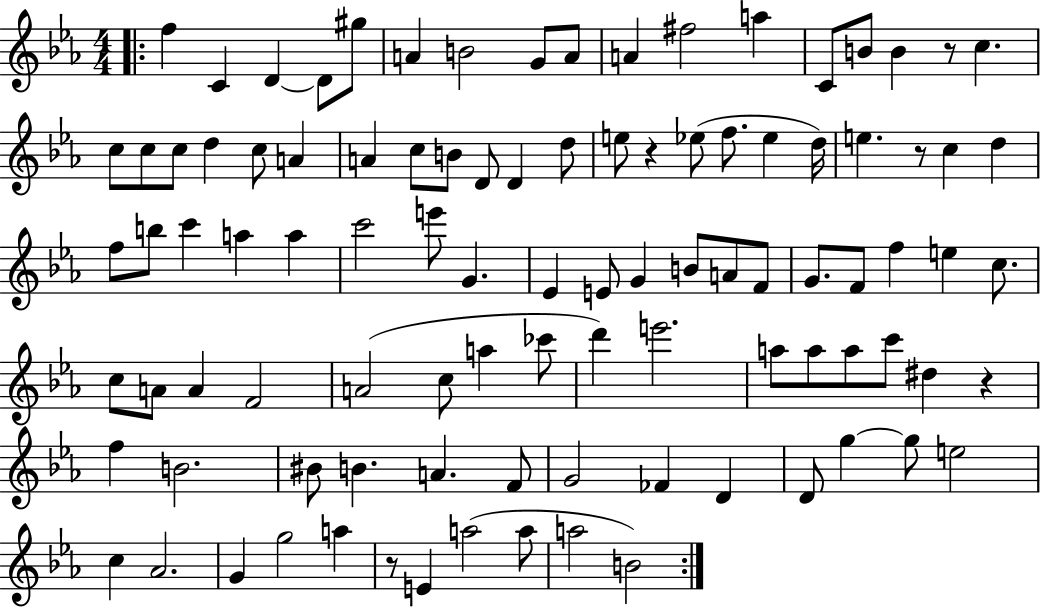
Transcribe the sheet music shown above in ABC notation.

X:1
T:
M:4/4
L:1/8
K:Eb
|: f2 C2 D2- D ^g | =A2 =B4 G =A | =A2 ^f4 =a2 | C =B =B2 z c3 |
c c c d2 c =A2 | =A2 c =B D D2 d | =e z2 (_e f3/2 _e2 d/2) | =e3 z c2 d2 |
f =b c'2 =a2 =a2 | c'4 =e' G3 | E2 =E G2 =B =A F | G3/2 F f2 =e2 c3/2 |
c =A =A2 F4 | (=A4 c =a2 _c' | d'2) =e'6 | =a =a =a c' ^d2 z2 |
f2 =B6 | ^B =B3 =A3 F | G4 _F2 D2 | D g2- g =e4 |
c2 A6 | G2 g4 =a2 | z =E2 (=a4 =a | =a4 =B4) :|